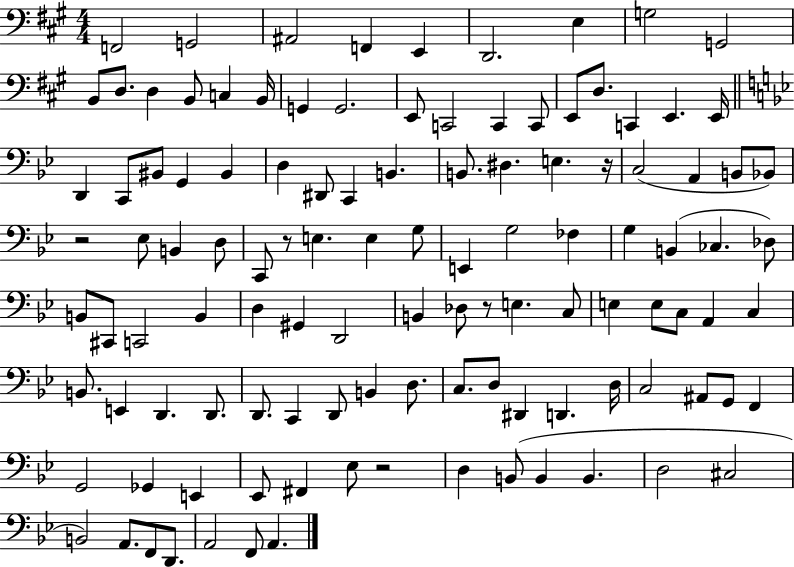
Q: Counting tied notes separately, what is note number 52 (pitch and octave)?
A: Fb3